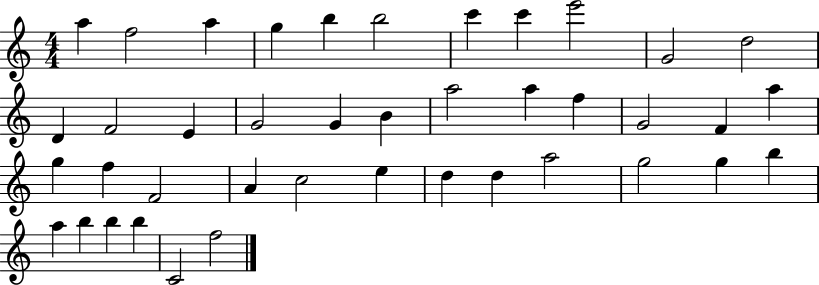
A5/q F5/h A5/q G5/q B5/q B5/h C6/q C6/q E6/h G4/h D5/h D4/q F4/h E4/q G4/h G4/q B4/q A5/h A5/q F5/q G4/h F4/q A5/q G5/q F5/q F4/h A4/q C5/h E5/q D5/q D5/q A5/h G5/h G5/q B5/q A5/q B5/q B5/q B5/q C4/h F5/h